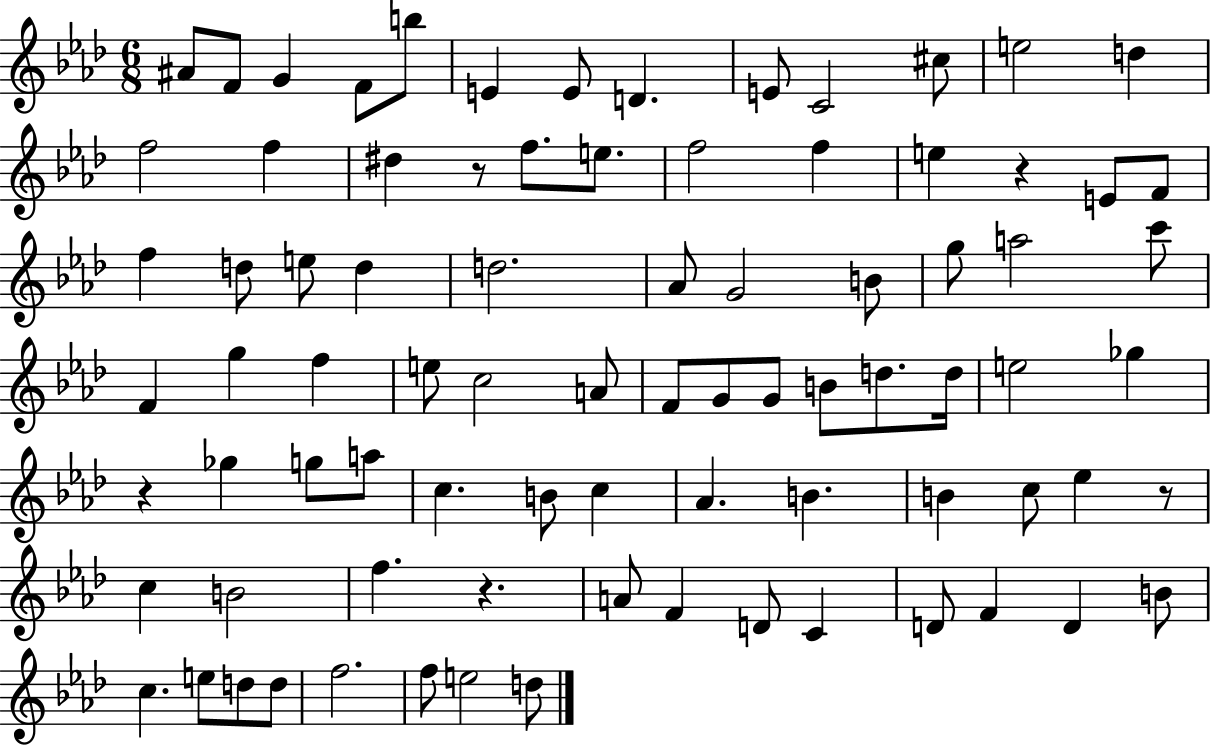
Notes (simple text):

A#4/e F4/e G4/q F4/e B5/e E4/q E4/e D4/q. E4/e C4/h C#5/e E5/h D5/q F5/h F5/q D#5/q R/e F5/e. E5/e. F5/h F5/q E5/q R/q E4/e F4/e F5/q D5/e E5/e D5/q D5/h. Ab4/e G4/h B4/e G5/e A5/h C6/e F4/q G5/q F5/q E5/e C5/h A4/e F4/e G4/e G4/e B4/e D5/e. D5/s E5/h Gb5/q R/q Gb5/q G5/e A5/e C5/q. B4/e C5/q Ab4/q. B4/q. B4/q C5/e Eb5/q R/e C5/q B4/h F5/q. R/q. A4/e F4/q D4/e C4/q D4/e F4/q D4/q B4/e C5/q. E5/e D5/e D5/e F5/h. F5/e E5/h D5/e